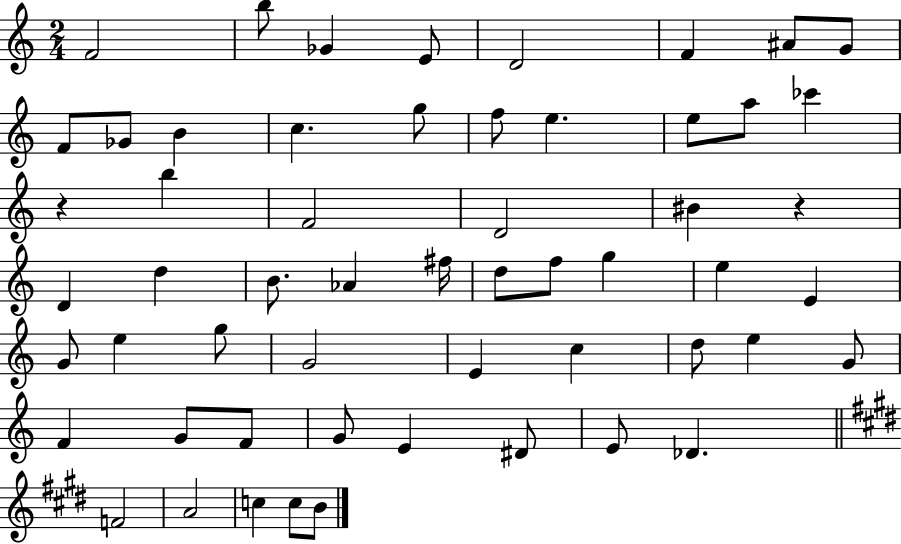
{
  \clef treble
  \numericTimeSignature
  \time 2/4
  \key c \major
  f'2 | b''8 ges'4 e'8 | d'2 | f'4 ais'8 g'8 | \break f'8 ges'8 b'4 | c''4. g''8 | f''8 e''4. | e''8 a''8 ces'''4 | \break r4 b''4 | f'2 | d'2 | bis'4 r4 | \break d'4 d''4 | b'8. aes'4 fis''16 | d''8 f''8 g''4 | e''4 e'4 | \break g'8 e''4 g''8 | g'2 | e'4 c''4 | d''8 e''4 g'8 | \break f'4 g'8 f'8 | g'8 e'4 dis'8 | e'8 des'4. | \bar "||" \break \key e \major f'2 | a'2 | c''4 c''8 b'8 | \bar "|."
}